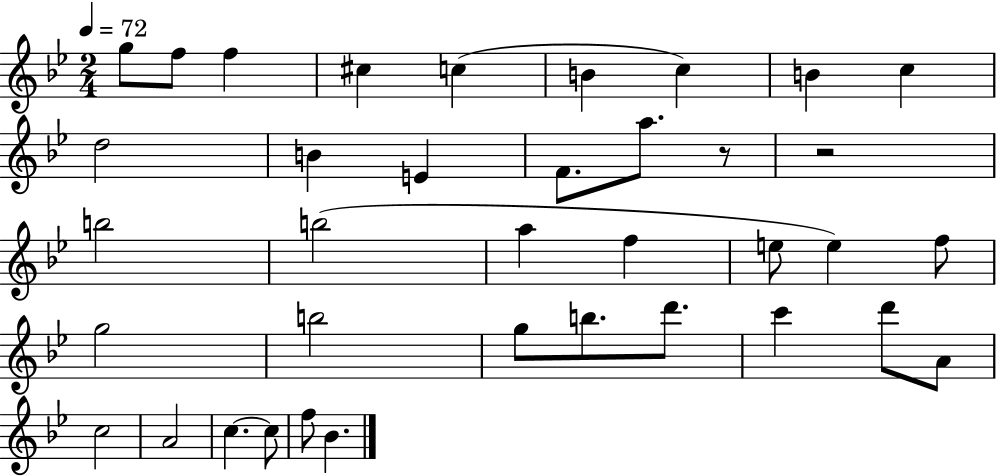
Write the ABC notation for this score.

X:1
T:
M:2/4
L:1/8
Q:1/4=72
K:Bb
g f f2 | ^c2 (=c2 | =B2 c2) | =B2 c2 |
d4 | =B2 =E2 | F3/2 a3/2 z | z4 |
=b4 | (=b4 | a2 f2 | =e =e2) f |
g4 | =b4 | g =b3/2 d'3/2 | c'2 d' A |
c4 | A4 | c3- c | f B3 |]